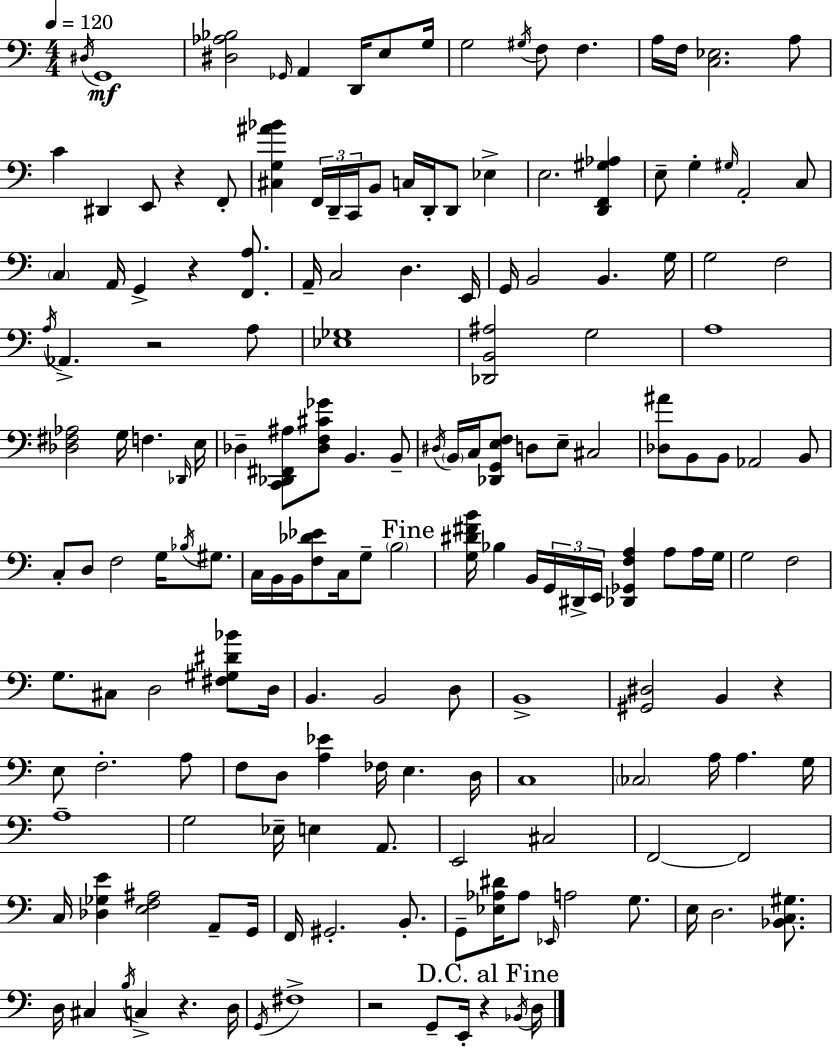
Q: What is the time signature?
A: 4/4